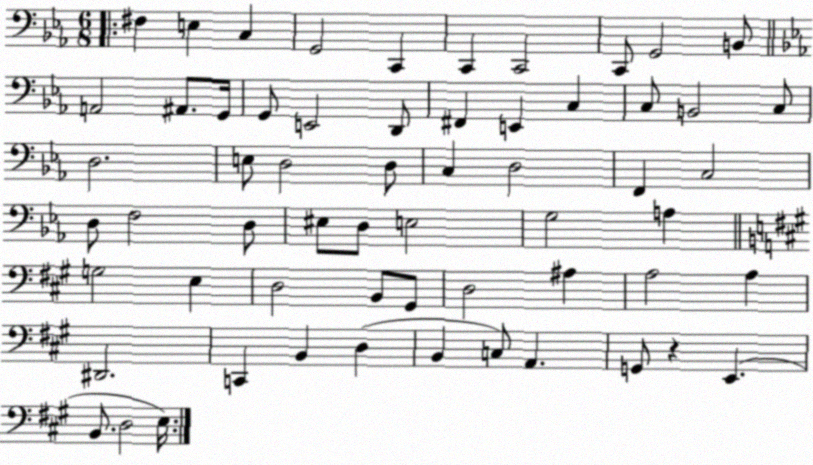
X:1
T:
M:6/8
L:1/8
K:Eb clef=bass
|: ^F,2 =E,2 C,2 | G,,4 C,,2 | C,,2 C,,4 | C,, G,,4 =B,, ||
K:Eb clef=bass
=A,,4 ^A,,3/2 G,,/2 | G,, =E,,4 D,, | ^F,,2 =E,,2 C,2 | C, =B,,4 C, |
D,6 | =E, D,4 D, | C,2 D,4 | F,,2 C,4 |
D, F,4 D, | ^E, D, =E,4 | G,4 =A,2 ||
K:A clef=bass
=G,4 E,2 | D,4 B,, G,, | D,4 ^A,2 | A,4 A,2 |
^D,,6 | =C,,2 B,,2 (D,2 | B,,2 =C,) A,,3 | =G,, z2 (E,,3 |
B,,3/2 D,4 E,/2) :|